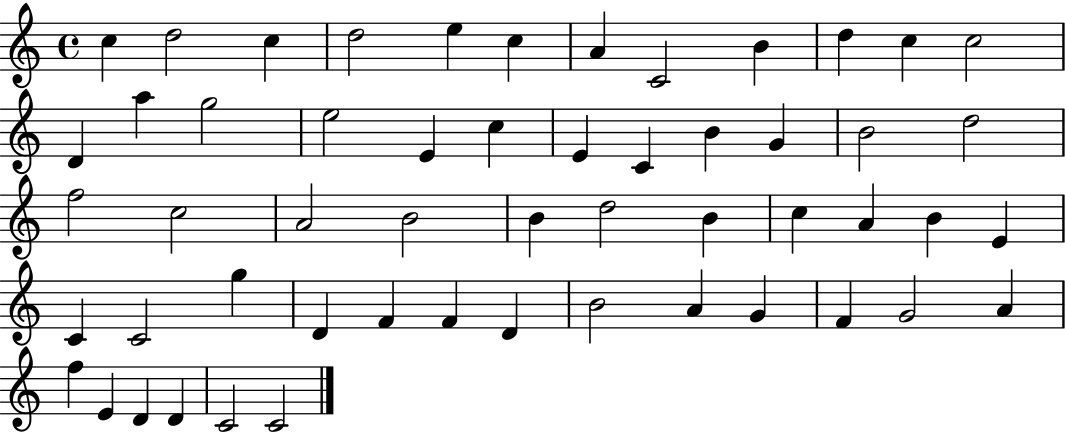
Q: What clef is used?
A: treble